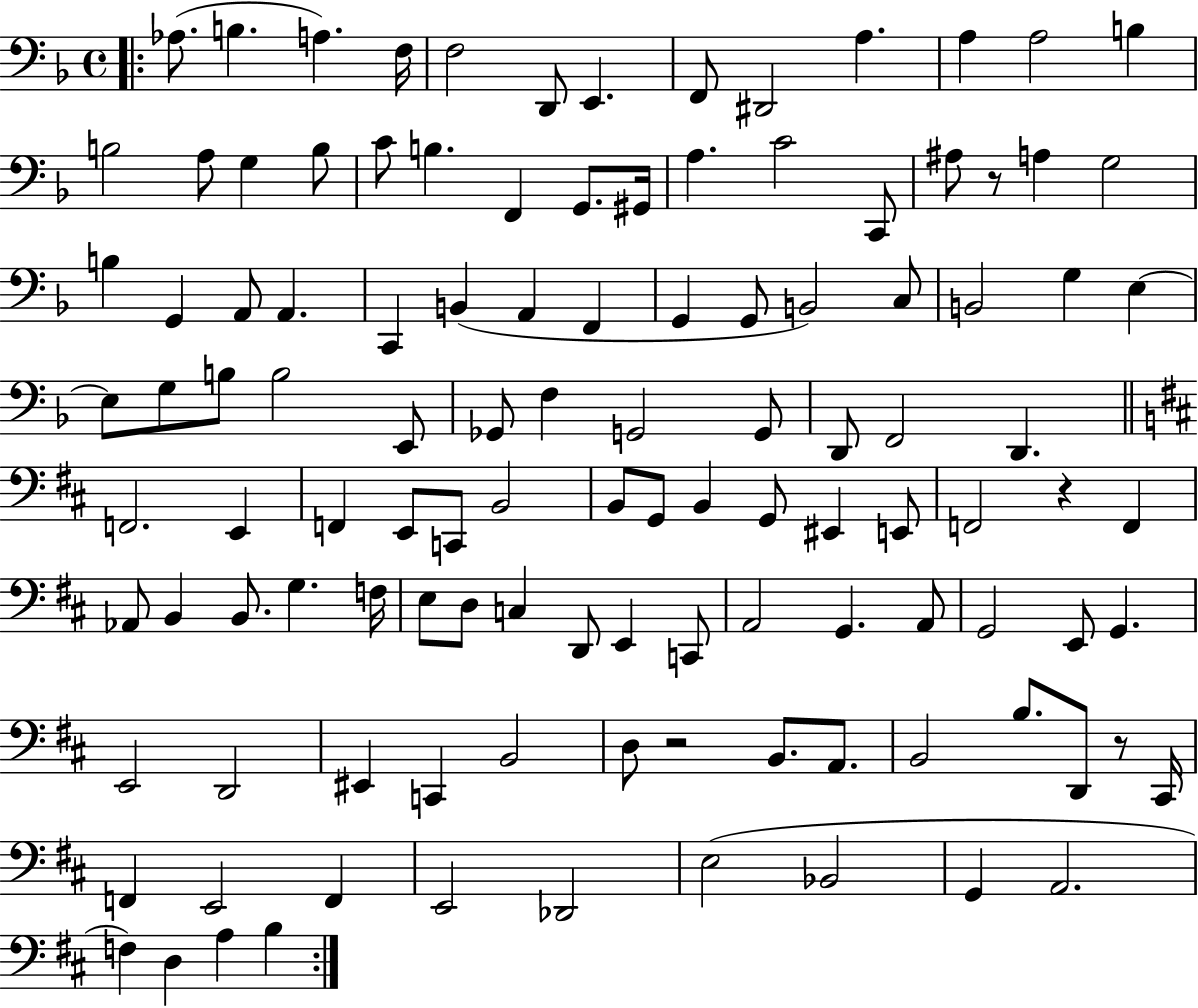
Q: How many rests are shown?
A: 4